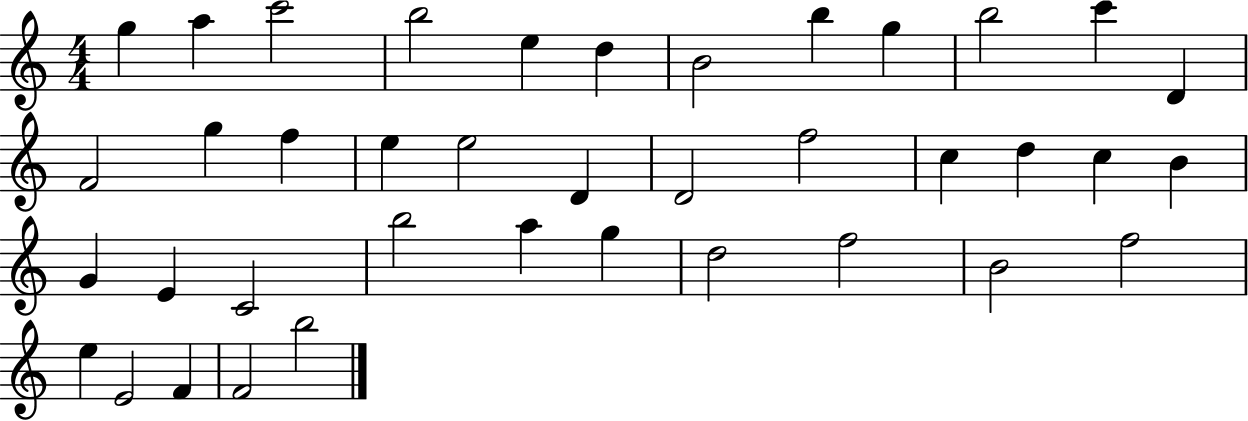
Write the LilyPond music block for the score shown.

{
  \clef treble
  \numericTimeSignature
  \time 4/4
  \key c \major
  g''4 a''4 c'''2 | b''2 e''4 d''4 | b'2 b''4 g''4 | b''2 c'''4 d'4 | \break f'2 g''4 f''4 | e''4 e''2 d'4 | d'2 f''2 | c''4 d''4 c''4 b'4 | \break g'4 e'4 c'2 | b''2 a''4 g''4 | d''2 f''2 | b'2 f''2 | \break e''4 e'2 f'4 | f'2 b''2 | \bar "|."
}